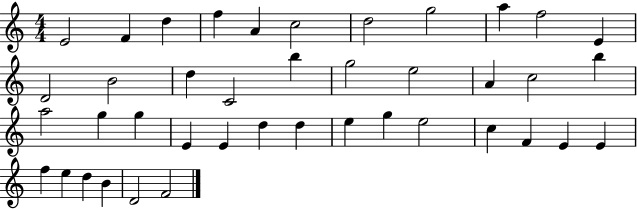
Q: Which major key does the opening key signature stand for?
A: C major